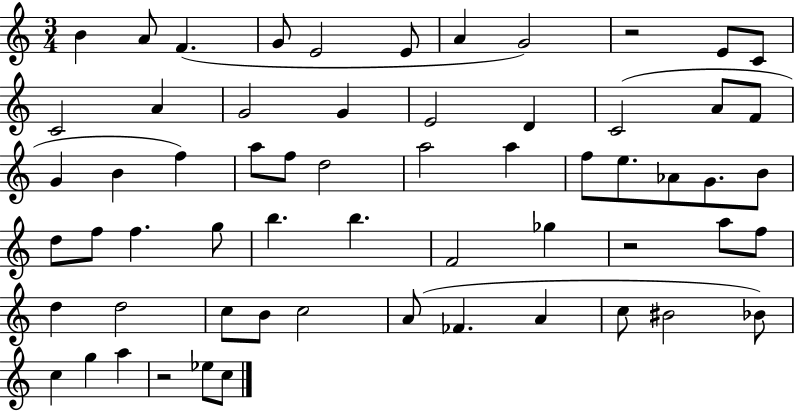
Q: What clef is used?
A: treble